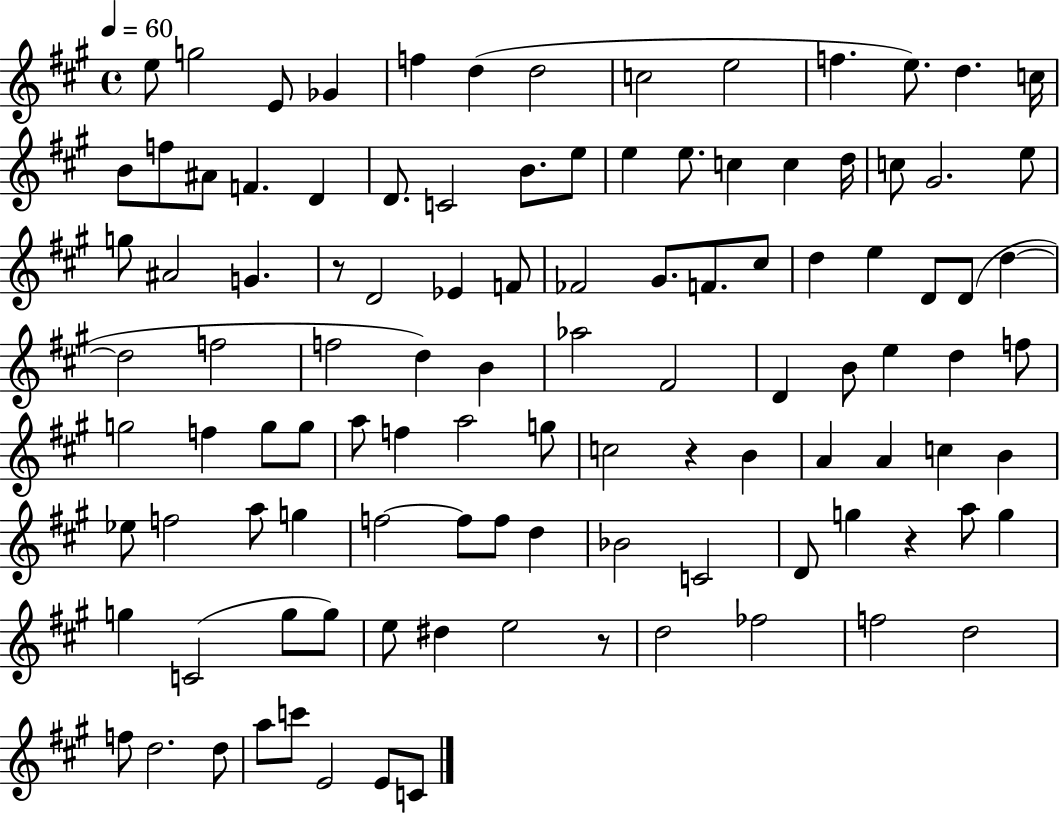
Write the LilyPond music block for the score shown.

{
  \clef treble
  \time 4/4
  \defaultTimeSignature
  \key a \major
  \tempo 4 = 60
  e''8 g''2 e'8 ges'4 | f''4 d''4( d''2 | c''2 e''2 | f''4. e''8.) d''4. c''16 | \break b'8 f''8 ais'8 f'4. d'4 | d'8. c'2 b'8. e''8 | e''4 e''8. c''4 c''4 d''16 | c''8 gis'2. e''8 | \break g''8 ais'2 g'4. | r8 d'2 ees'4 f'8 | fes'2 gis'8. f'8. cis''8 | d''4 e''4 d'8 d'8( d''4~ | \break d''2 f''2 | f''2 d''4) b'4 | aes''2 fis'2 | d'4 b'8 e''4 d''4 f''8 | \break g''2 f''4 g''8 g''8 | a''8 f''4 a''2 g''8 | c''2 r4 b'4 | a'4 a'4 c''4 b'4 | \break ees''8 f''2 a''8 g''4 | f''2~ f''8 f''8 d''4 | bes'2 c'2 | d'8 g''4 r4 a''8 g''4 | \break g''4 c'2( g''8 g''8) | e''8 dis''4 e''2 r8 | d''2 fes''2 | f''2 d''2 | \break f''8 d''2. d''8 | a''8 c'''8 e'2 e'8 c'8 | \bar "|."
}